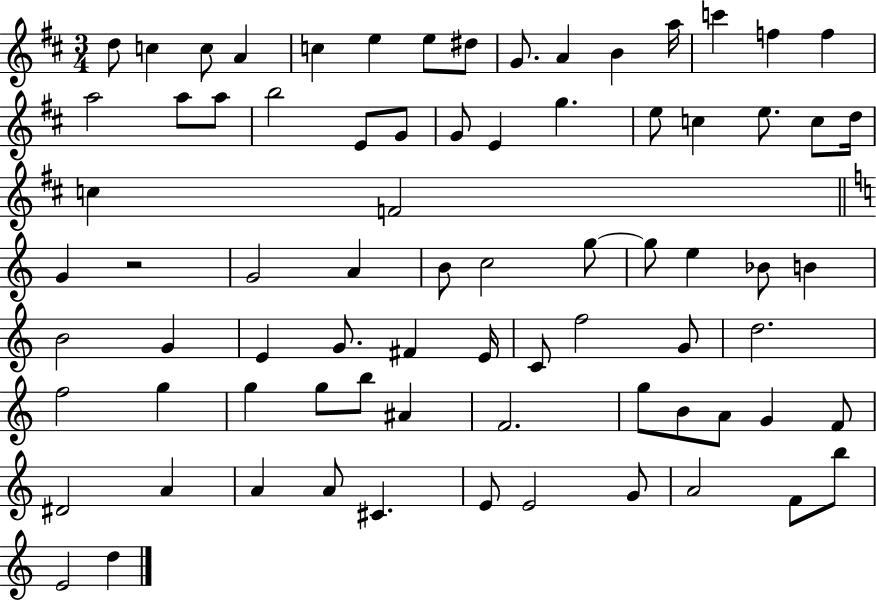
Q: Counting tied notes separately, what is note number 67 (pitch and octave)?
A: A4